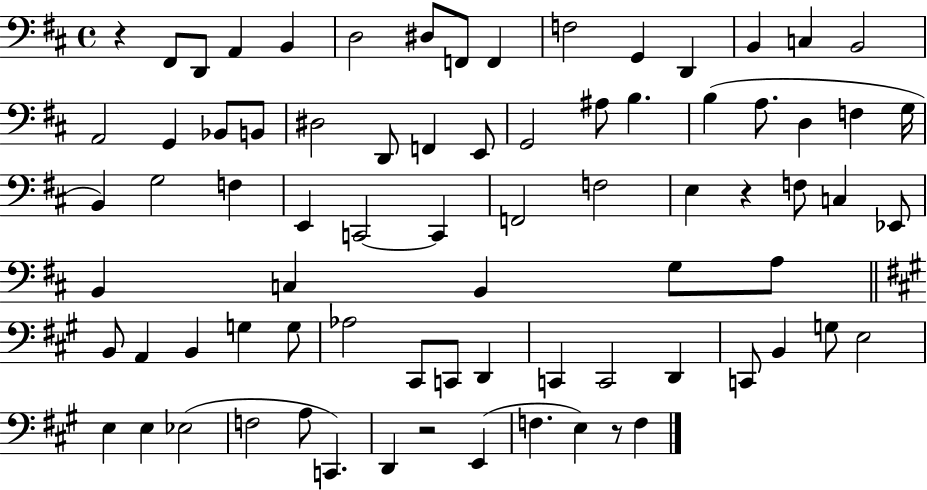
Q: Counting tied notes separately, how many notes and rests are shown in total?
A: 78